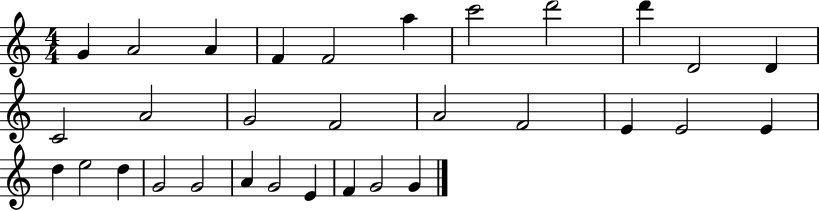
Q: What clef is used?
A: treble